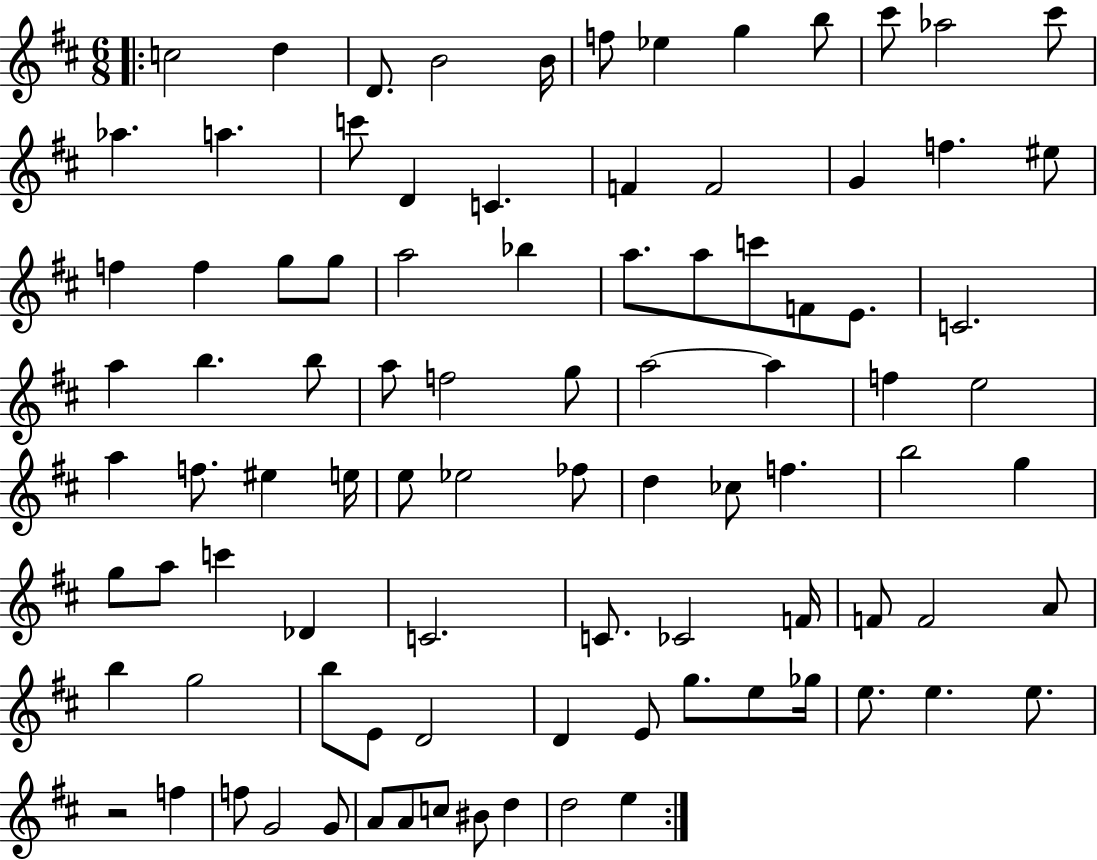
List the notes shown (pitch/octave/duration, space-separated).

C5/h D5/q D4/e. B4/h B4/s F5/e Eb5/q G5/q B5/e C#6/e Ab5/h C#6/e Ab5/q. A5/q. C6/e D4/q C4/q. F4/q F4/h G4/q F5/q. E#5/e F5/q F5/q G5/e G5/e A5/h Bb5/q A5/e. A5/e C6/e F4/e E4/e. C4/h. A5/q B5/q. B5/e A5/e F5/h G5/e A5/h A5/q F5/q E5/h A5/q F5/e. E#5/q E5/s E5/e Eb5/h Fb5/e D5/q Cb5/e F5/q. B5/h G5/q G5/e A5/e C6/q Db4/q C4/h. C4/e. Cb4/h F4/s F4/e F4/h A4/e B5/q G5/h B5/e E4/e D4/h D4/q E4/e G5/e. E5/e Gb5/s E5/e. E5/q. E5/e. R/h F5/q F5/e G4/h G4/e A4/e A4/e C5/e B#4/e D5/q D5/h E5/q